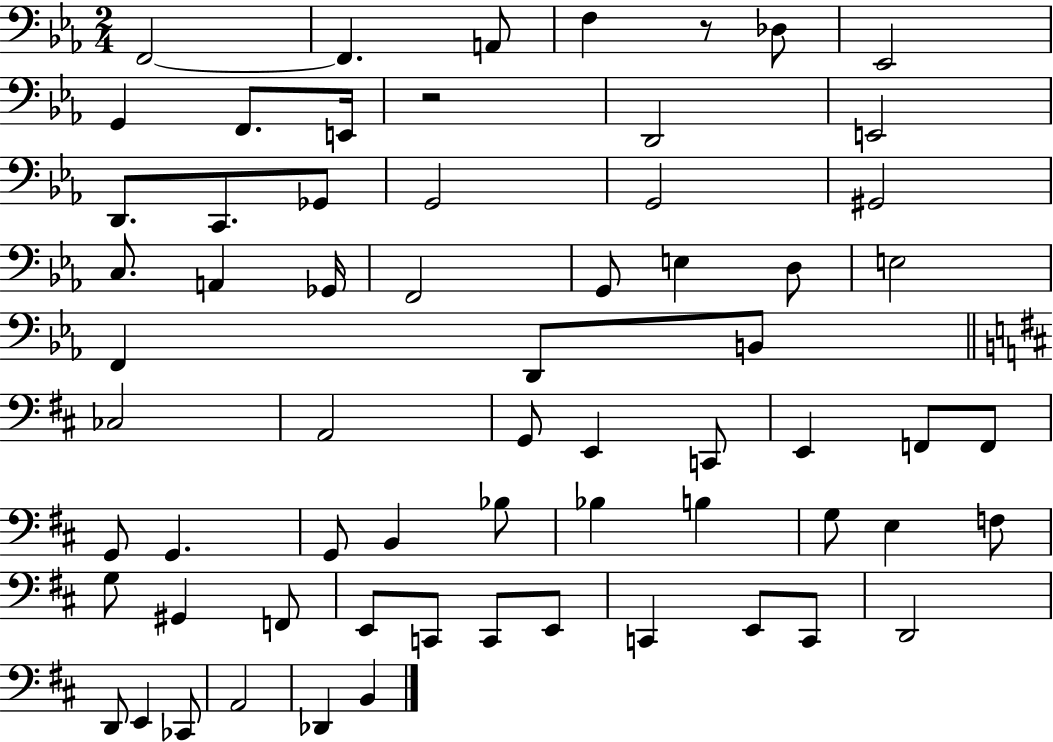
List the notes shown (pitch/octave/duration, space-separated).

F2/h F2/q. A2/e F3/q R/e Db3/e Eb2/h G2/q F2/e. E2/s R/h D2/h E2/h D2/e. C2/e. Gb2/e G2/h G2/h G#2/h C3/e. A2/q Gb2/s F2/h G2/e E3/q D3/e E3/h F2/q D2/e B2/e Cb3/h A2/h G2/e E2/q C2/e E2/q F2/e F2/e G2/e G2/q. G2/e B2/q Bb3/e Bb3/q B3/q G3/e E3/q F3/e G3/e G#2/q F2/e E2/e C2/e C2/e E2/e C2/q E2/e C2/e D2/h D2/e E2/q Cb2/e A2/h Db2/q B2/q